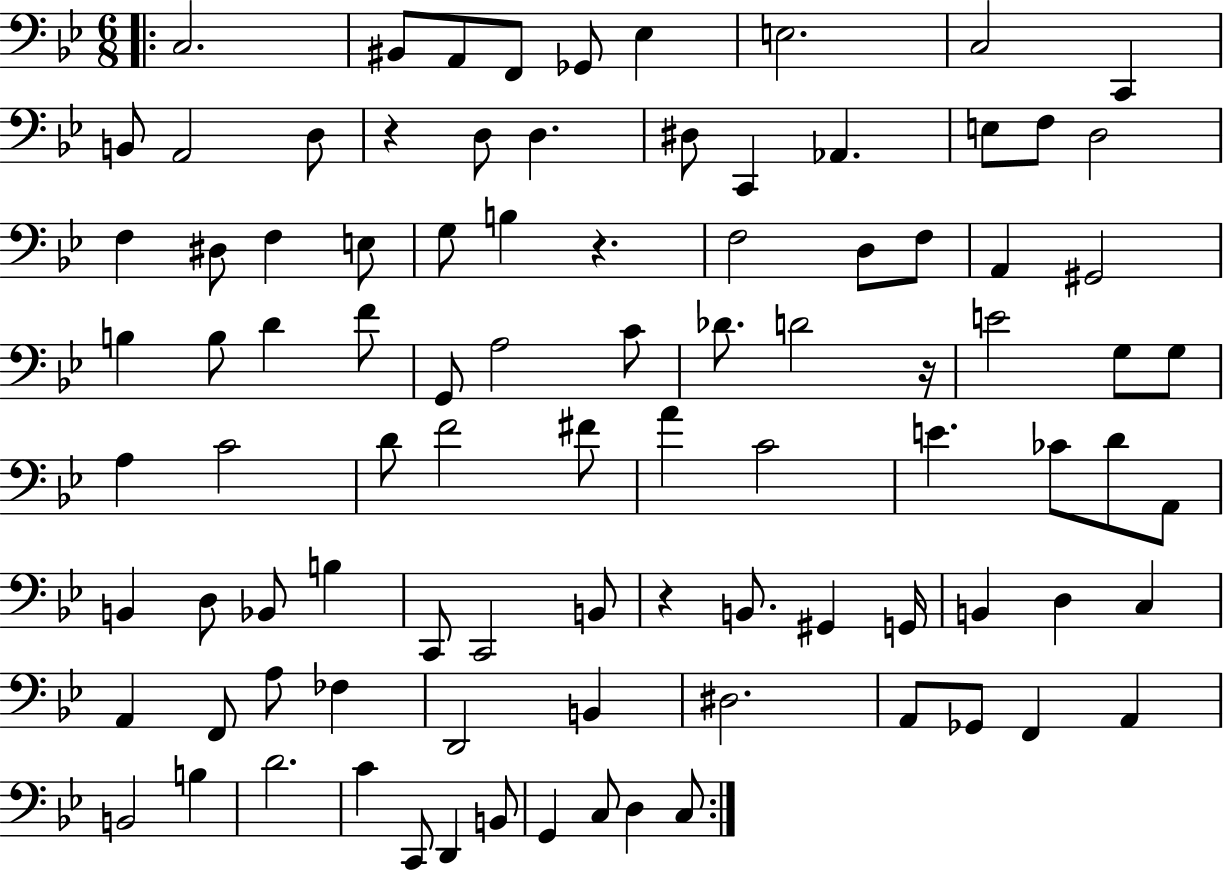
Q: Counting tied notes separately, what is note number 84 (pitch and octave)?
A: D2